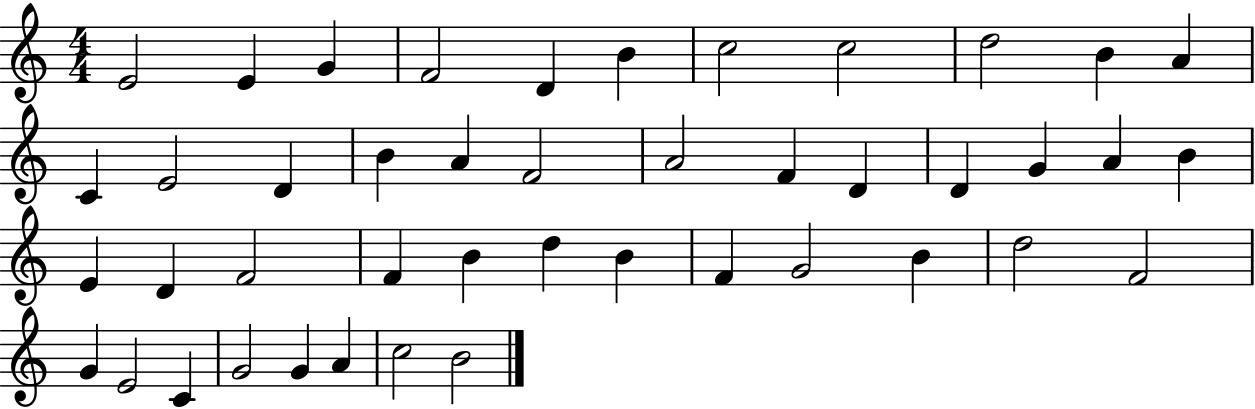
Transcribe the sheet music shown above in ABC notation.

X:1
T:
M:4/4
L:1/8
K:C
E4 E2 G2 | F4 D2 B2 | c4 c4 | d4 B2 A2 |
C2 E4 D2 | B2 A2 F4 | A4 F2 D2 | D2 G2 A2 B2 |
E2 D2 F4 | F2 B2 d2 B2 | F2 G4 B2 | d4 F4 |
G2 E4 C2 | G4 G2 A2 | c4 B4 |]